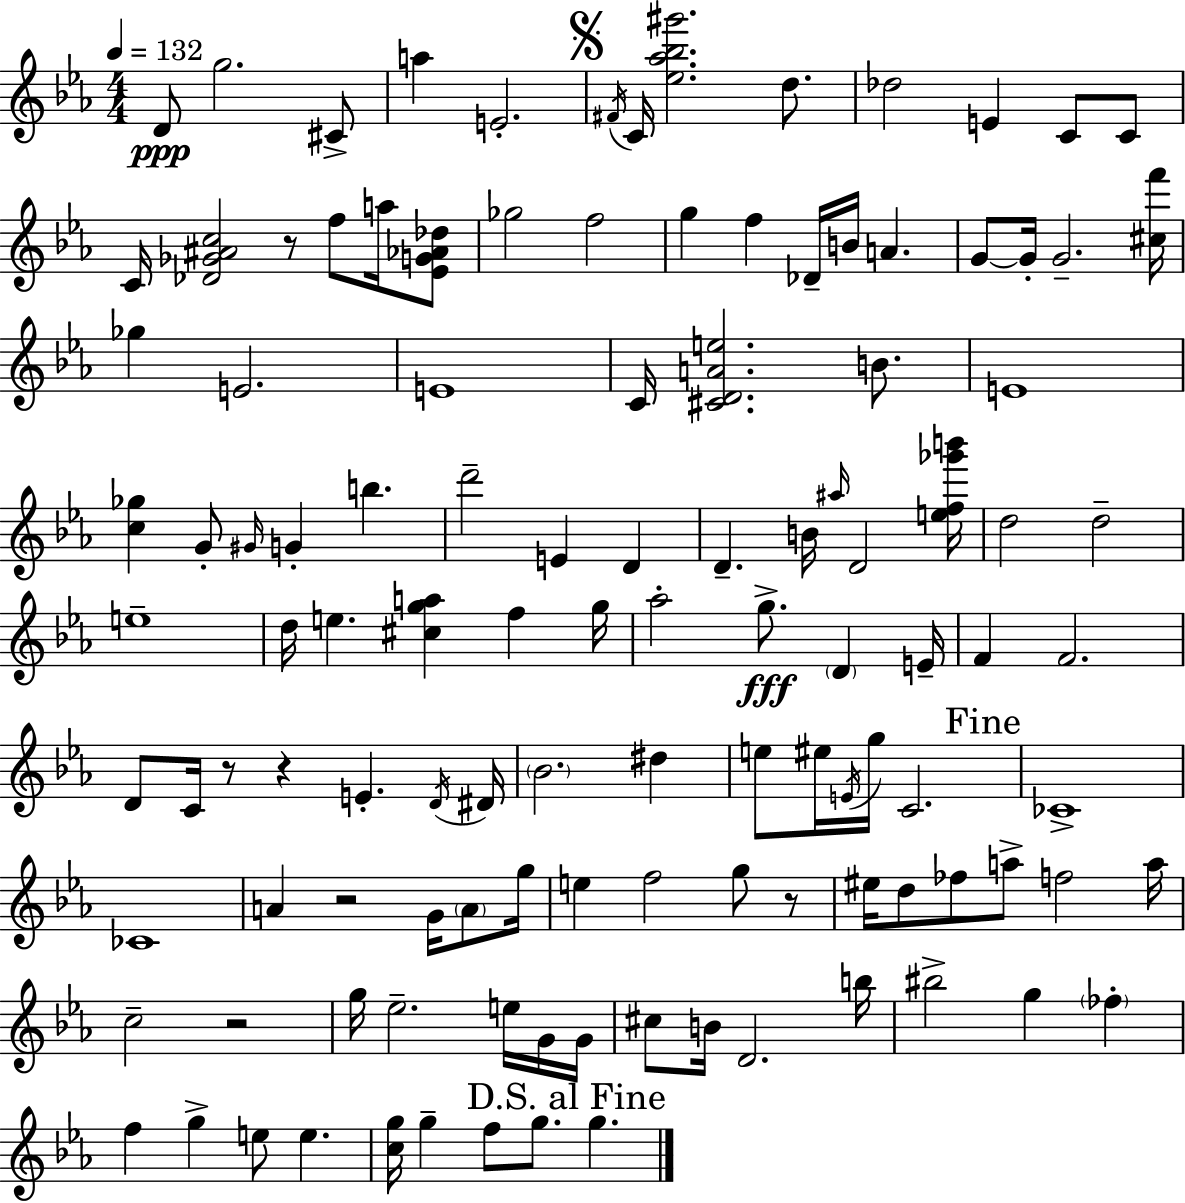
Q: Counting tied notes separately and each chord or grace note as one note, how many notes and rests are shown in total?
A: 118